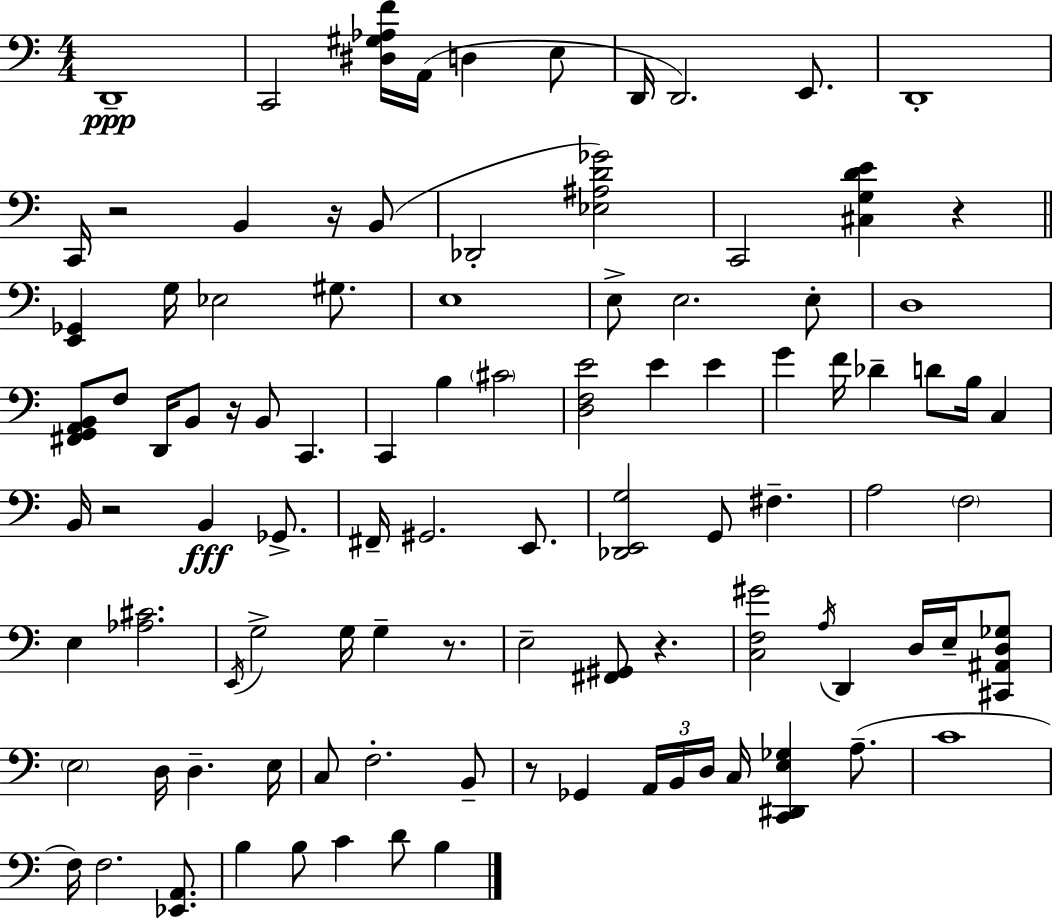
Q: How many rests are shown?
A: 8